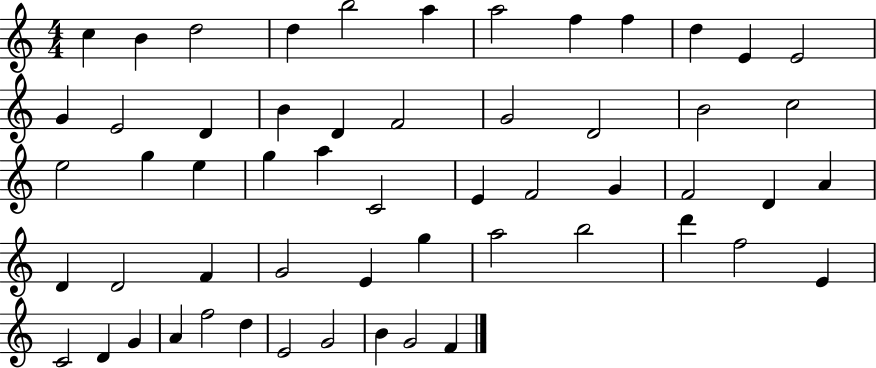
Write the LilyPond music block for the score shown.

{
  \clef treble
  \numericTimeSignature
  \time 4/4
  \key c \major
  c''4 b'4 d''2 | d''4 b''2 a''4 | a''2 f''4 f''4 | d''4 e'4 e'2 | \break g'4 e'2 d'4 | b'4 d'4 f'2 | g'2 d'2 | b'2 c''2 | \break e''2 g''4 e''4 | g''4 a''4 c'2 | e'4 f'2 g'4 | f'2 d'4 a'4 | \break d'4 d'2 f'4 | g'2 e'4 g''4 | a''2 b''2 | d'''4 f''2 e'4 | \break c'2 d'4 g'4 | a'4 f''2 d''4 | e'2 g'2 | b'4 g'2 f'4 | \break \bar "|."
}